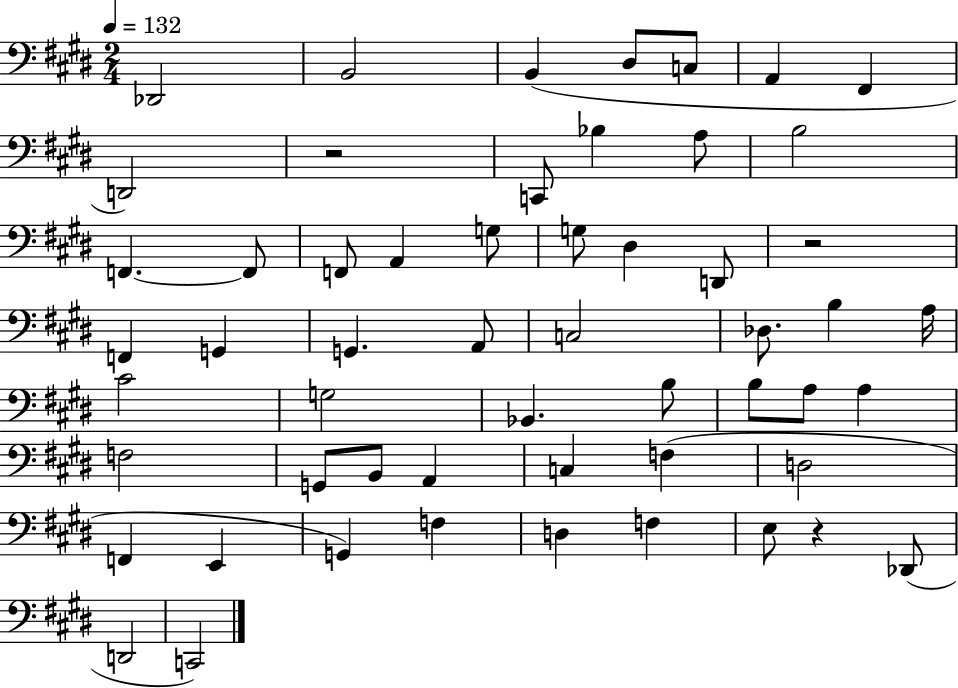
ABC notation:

X:1
T:
M:2/4
L:1/8
Q:1/4=132
K:E clef=bass
_D,,4 | B,,4 | (B,,2 D, =C, | A,,2 F,,2 |
=D,,4) | z4 | =C,, _B,2 A, | B,4 |
=F,,3- =F,, | =F,, A,,2 =G, | =G, D,2 =D,, | z4 |
=F,,2 =G,,2 | =G,,3 A,, | =C,4 | _D,3/2 B,2 A,/2 |
C4 | =G,4 | _B,,3 =B, | B, A, A,2 |
=F,4 | =G,, B,, A,,2 | =C,2 (=F,2 | =D,4 |
=F,,2 E,,2 | =G,,2) =F,2 | =D,2 =F,2 | E, z2 (_D,, |
=D,,4 | =C,,4) |]